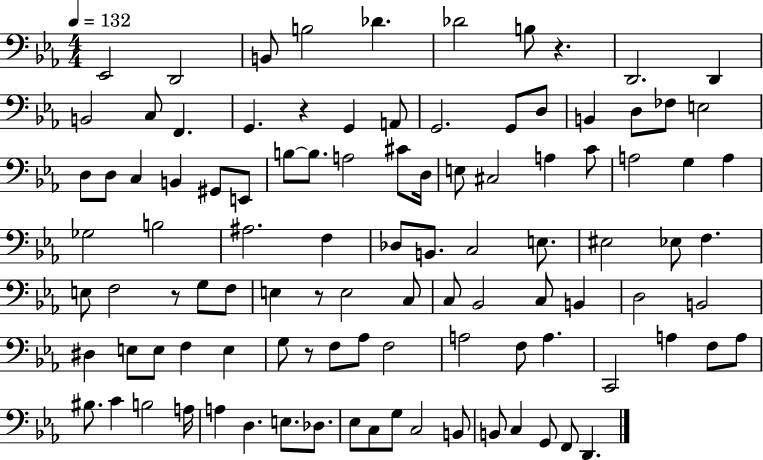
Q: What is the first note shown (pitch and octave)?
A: Eb2